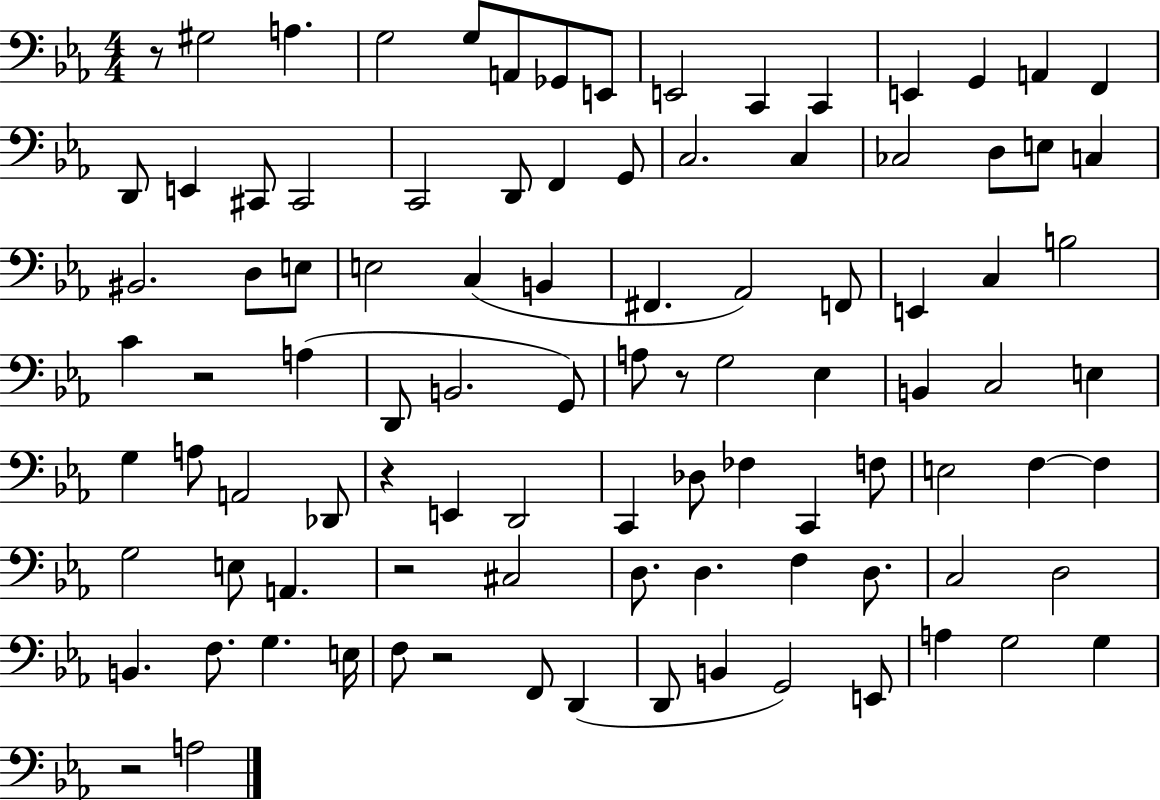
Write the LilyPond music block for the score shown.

{
  \clef bass
  \numericTimeSignature
  \time 4/4
  \key ees \major
  r8 gis2 a4. | g2 g8 a,8 ges,8 e,8 | e,2 c,4 c,4 | e,4 g,4 a,4 f,4 | \break d,8 e,4 cis,8 cis,2 | c,2 d,8 f,4 g,8 | c2. c4 | ces2 d8 e8 c4 | \break bis,2. d8 e8 | e2 c4( b,4 | fis,4. aes,2) f,8 | e,4 c4 b2 | \break c'4 r2 a4( | d,8 b,2. g,8) | a8 r8 g2 ees4 | b,4 c2 e4 | \break g4 a8 a,2 des,8 | r4 e,4 d,2 | c,4 des8 fes4 c,4 f8 | e2 f4~ f4 | \break g2 e8 a,4. | r2 cis2 | d8. d4. f4 d8. | c2 d2 | \break b,4. f8. g4. e16 | f8 r2 f,8 d,4( | d,8 b,4 g,2) e,8 | a4 g2 g4 | \break r2 a2 | \bar "|."
}